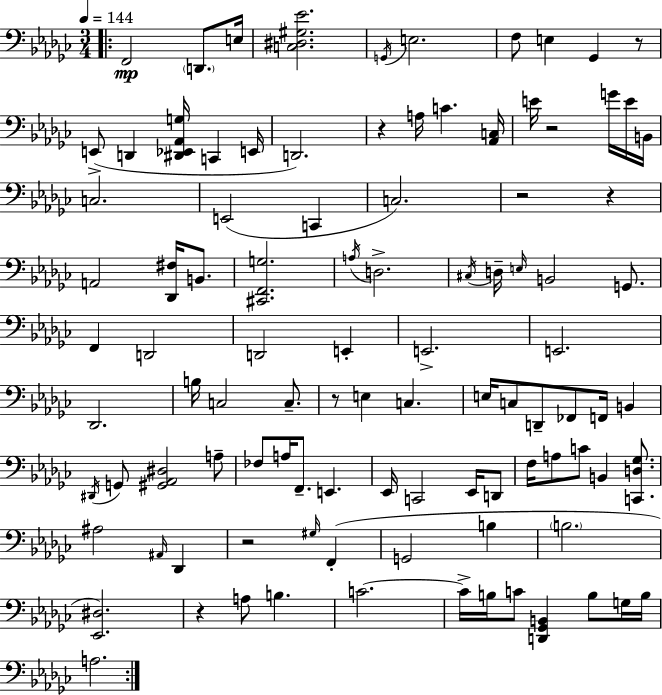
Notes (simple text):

F2/h D2/e. E3/s [C3,D#3,G#3,Eb4]/h. {G2/s} E3/h. F3/e E3/q Gb2/q R/e E2/e D2/q [D#2,Eb2,Ab2,G3]/s C2/q E2/s D2/h. R/q A3/s C4/q. [Ab2,C3]/s E4/s R/h G4/s E4/s B2/s C3/h. E2/h C2/q C3/h. R/h R/q A2/h [Db2,F#3]/s B2/e. [C#2,F2,G3]/h. {A3/s} D3/h. {C#3/s} D3/s {E3/s} B2/h G2/e. F2/q D2/h D2/h E2/q E2/h. E2/h. Db2/h. B3/s C3/h C3/e. R/e E3/q C3/q. E3/s C3/e D2/e Fb2/e F2/s B2/q {D#2/s} G2/e [G#2,Ab2,D#3]/h A3/e Fb3/e A3/s F2/e. E2/q. Eb2/s C2/h Eb2/s D2/e F3/s A3/e C4/e B2/q [C2,D3,Gb3]/e. A#3/h {A#2/s} Db2/q R/h {G#3/s} F2/q G2/h B3/q B3/h. [Eb2,D#3]/h. R/q A3/e B3/q. C4/h. C4/s B3/s C4/e [D2,Gb2,B2]/q B3/e G3/s B3/s A3/h.